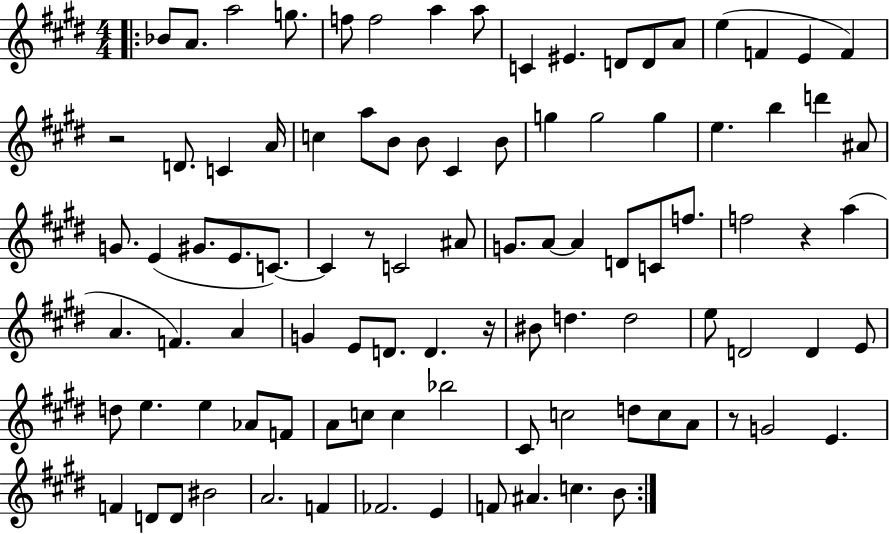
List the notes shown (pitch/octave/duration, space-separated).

Bb4/e A4/e. A5/h G5/e. F5/e F5/h A5/q A5/e C4/q E#4/q. D4/e D4/e A4/e E5/q F4/q E4/q F4/q R/h D4/e. C4/q A4/s C5/q A5/e B4/e B4/e C#4/q B4/e G5/q G5/h G5/q E5/q. B5/q D6/q A#4/e G4/e. E4/q G#4/e. E4/e. C4/e. C4/q R/e C4/h A#4/e G4/e. A4/e A4/q D4/e C4/e F5/e. F5/h R/q A5/q A4/q. F4/q. A4/q G4/q E4/e D4/e. D4/q. R/s B#4/e D5/q. D5/h E5/e D4/h D4/q E4/e D5/e E5/q. E5/q Ab4/e F4/e A4/e C5/e C5/q Bb5/h C#4/e C5/h D5/e C5/e A4/e R/e G4/h E4/q. F4/q D4/e D4/e B#4/h A4/h. F4/q Fb4/h. E4/q F4/e A#4/q. C5/q. B4/e